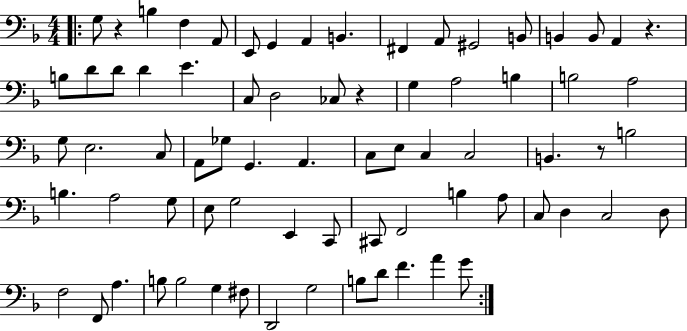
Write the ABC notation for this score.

X:1
T:
M:4/4
L:1/8
K:F clef=bass
|: G, z2 =B,2 F,2 A,, | E,, G,,2 A,,2 =B,,3 | ^F,,2 A,, ^G,,4 =B,, | =B,,2 =B,, A,,2 z3 |
=B, D D D2 E3 | C, D,4 _C, z2 | G,2 A,4 =B,2 | =B,4 A,4 |
G, E,6 C, | A,, _G, =G,,3 A,,3 | C, E, C,2 C,4 | =B,,3 z =B,4 |
=B,3 A,4 G, | E, G,4 E,,2 C,, | ^C,, F,,4 =B,2 A, | C, D,2 C,4 D, |
F,4 F,, A,3 | =B, =B,4 G,2 ^F, | D,,4 G,4 | =B, D F3 A2 G :|